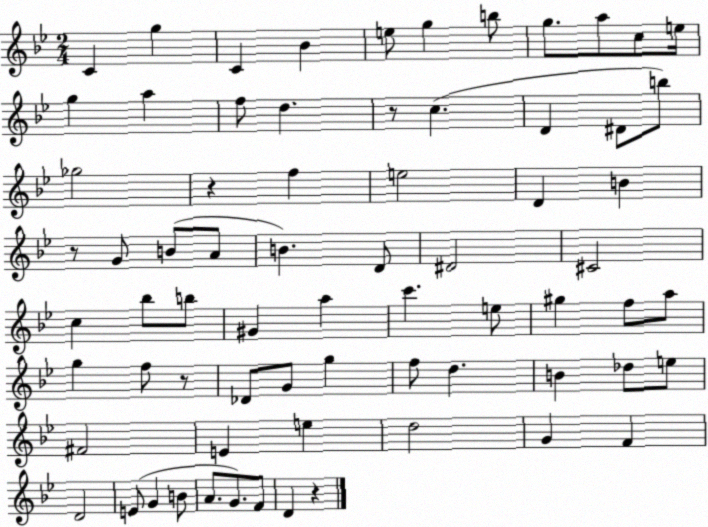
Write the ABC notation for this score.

X:1
T:
M:2/4
L:1/8
K:Bb
C2 g2 | C2 B2 | =e g2 =b | g3/2 a c =e/2 |
g2 a2 | f d3 | z (c3 | D2 ^D =b) |
_g4 | z2 f2 | =e4 | D2 =B2 |
z G (=B A | =B3) D | ^D4 | ^C4 |
c2 b =b | ^G2 a2 | c'3 =e | ^g2 f a |
g2 f z | _D G g2 | f d3 | =B2 _d =e |
^F4 | =E2 =e2 | d4 | G2 F2 |
D4 | (=E G2 =B | A3/2 G3/2) F | D2 z2 |]